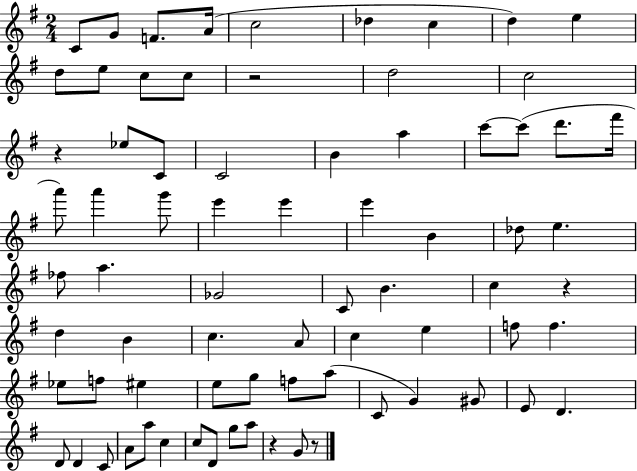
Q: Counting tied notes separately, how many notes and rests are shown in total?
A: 75